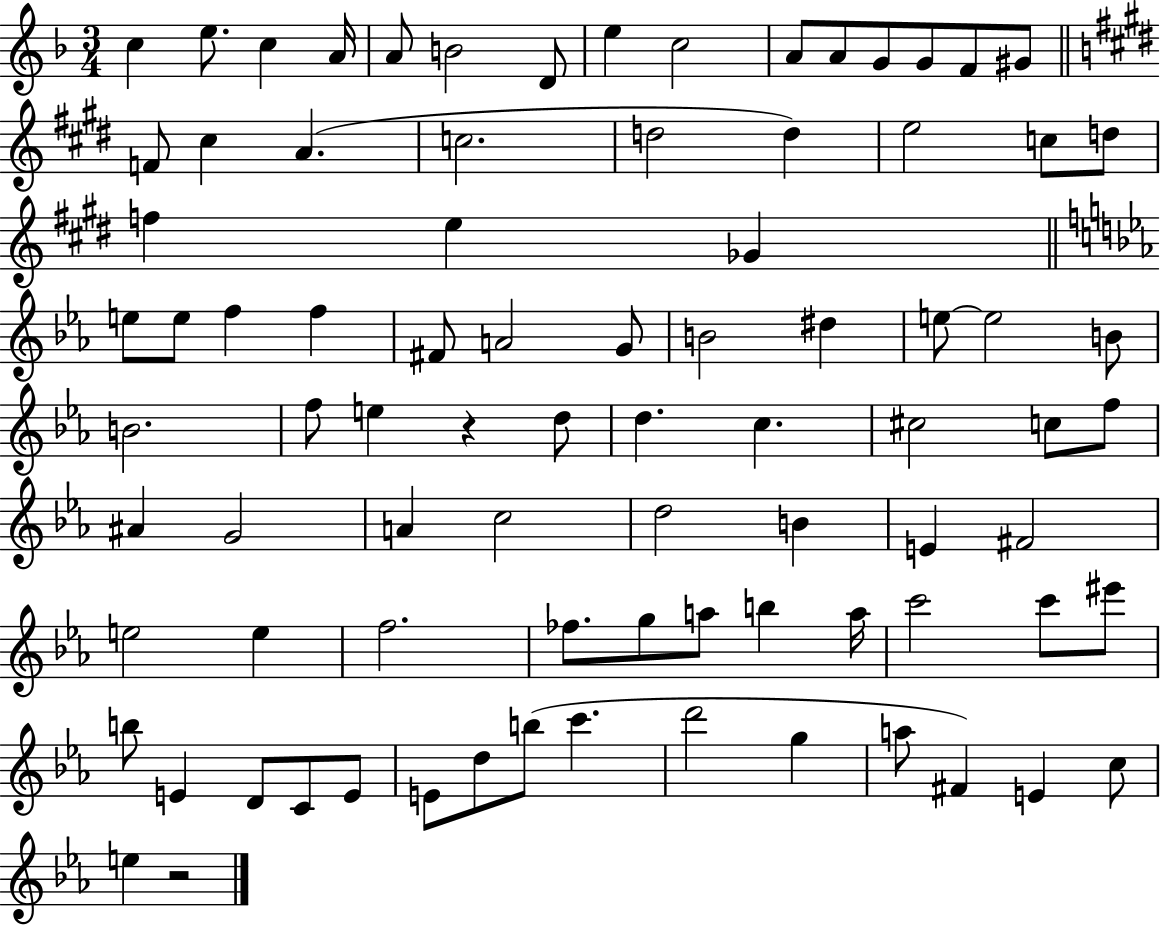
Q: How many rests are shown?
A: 2